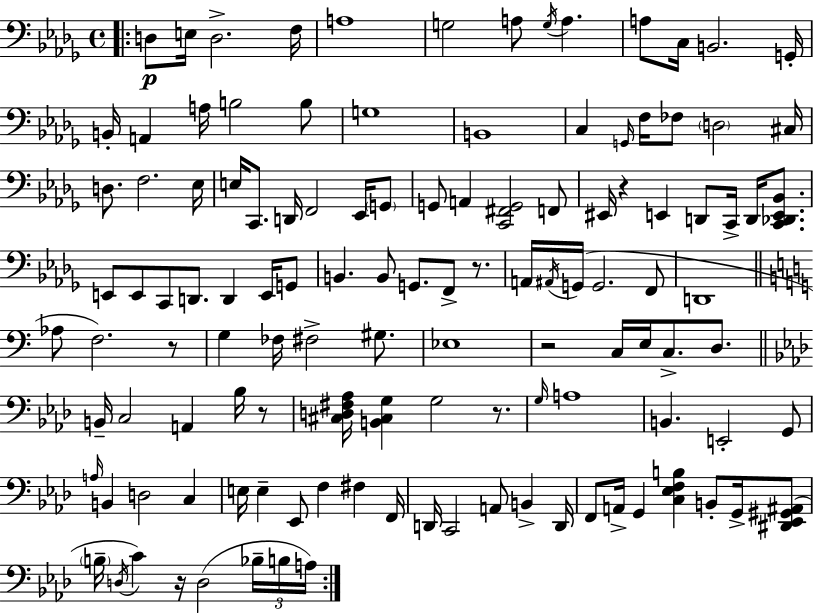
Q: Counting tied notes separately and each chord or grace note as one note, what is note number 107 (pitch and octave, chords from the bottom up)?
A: [D#2,Eb2,G#2,A#2]